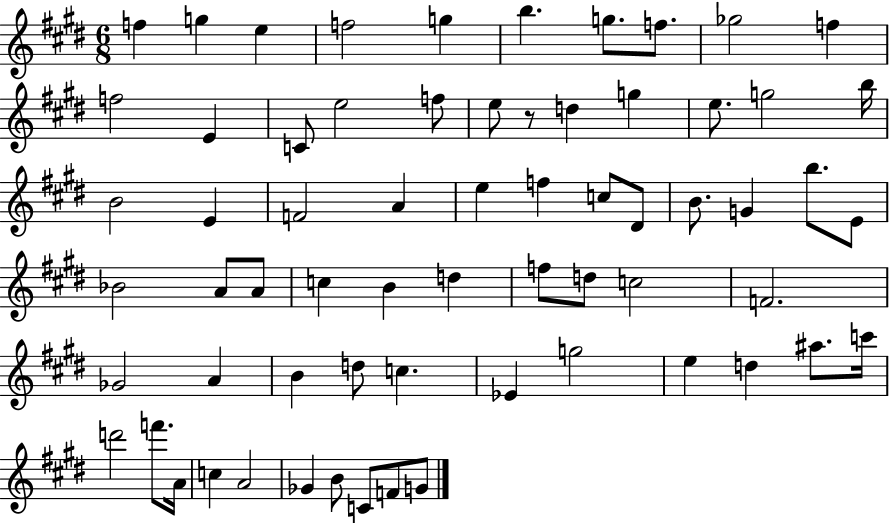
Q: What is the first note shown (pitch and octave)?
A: F5